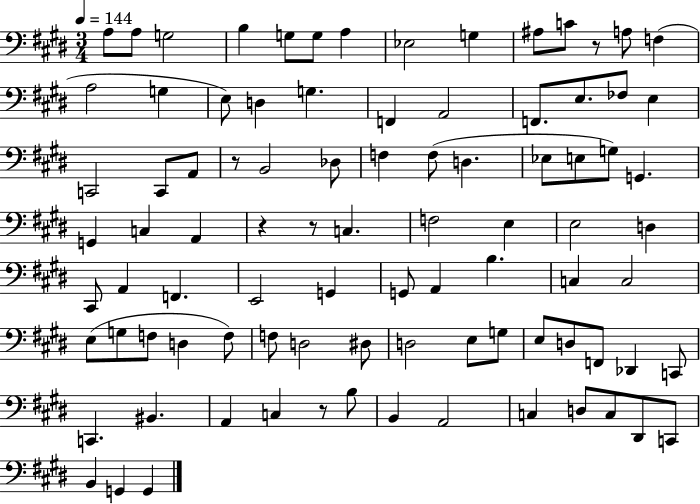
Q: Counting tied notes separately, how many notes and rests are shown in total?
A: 90